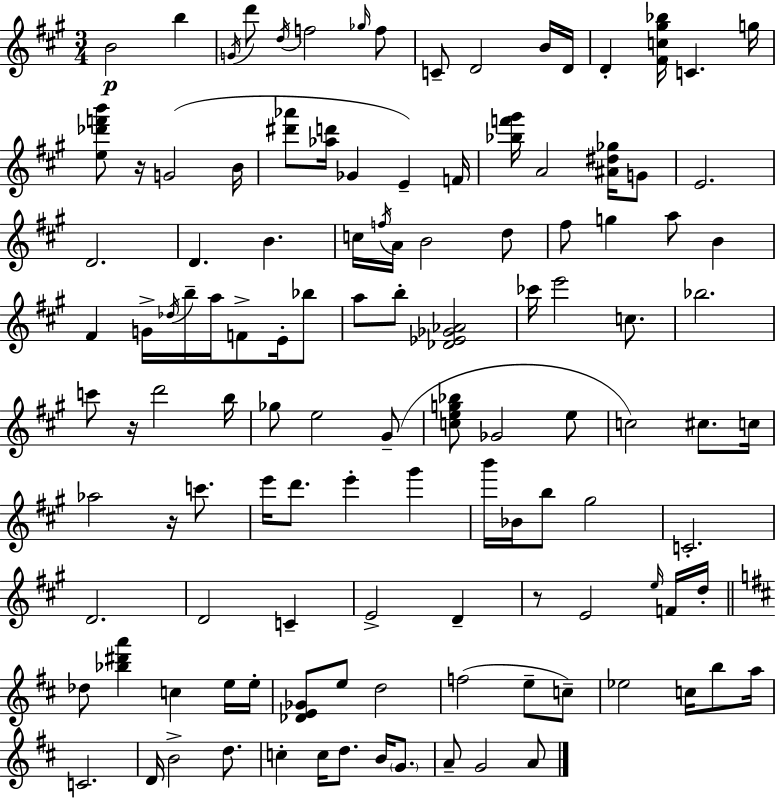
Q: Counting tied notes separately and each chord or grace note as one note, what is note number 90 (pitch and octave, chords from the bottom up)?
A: [Bb5,D#6,A6]